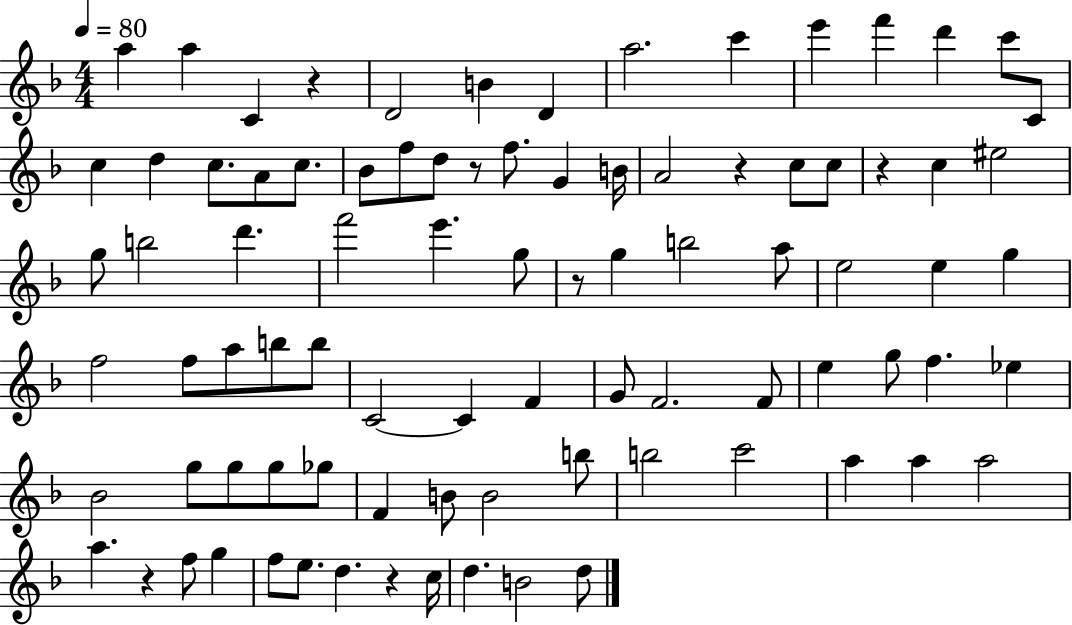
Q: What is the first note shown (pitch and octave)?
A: A5